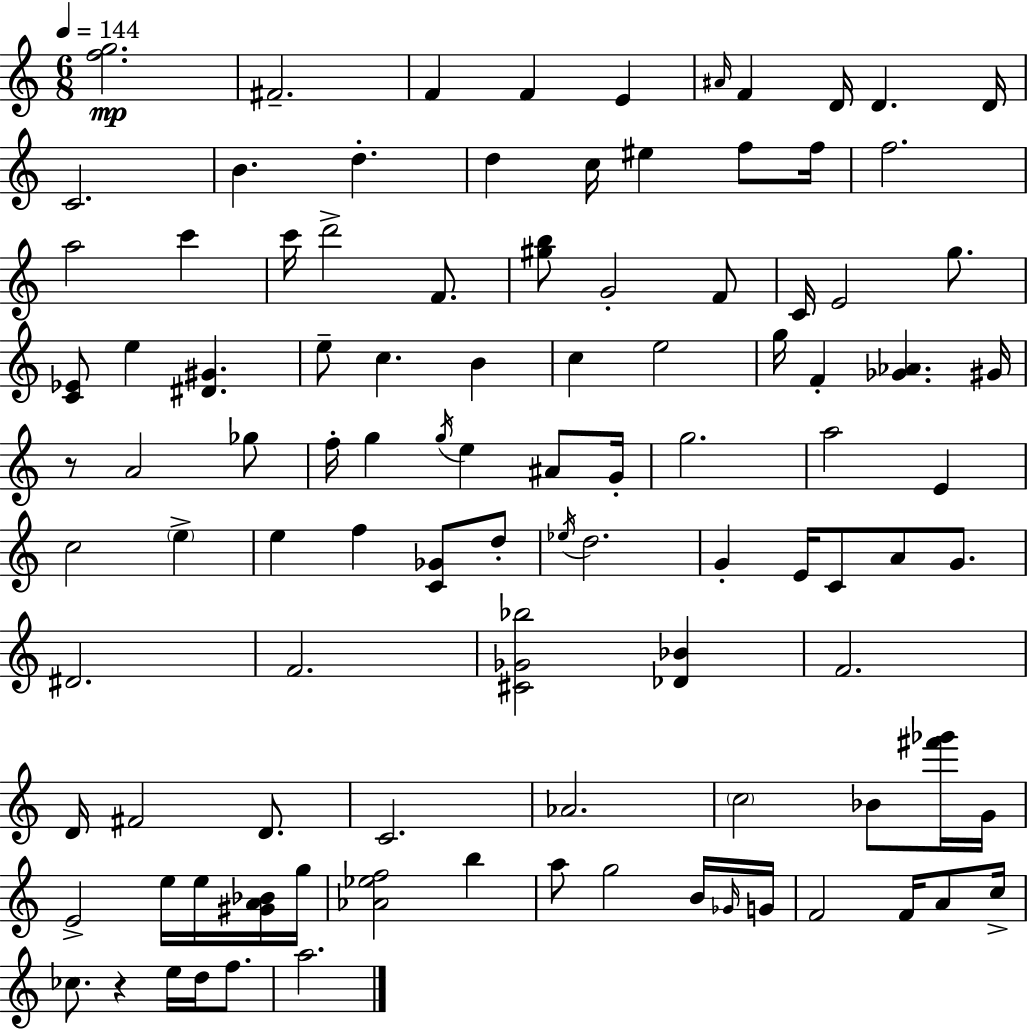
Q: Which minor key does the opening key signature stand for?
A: A minor